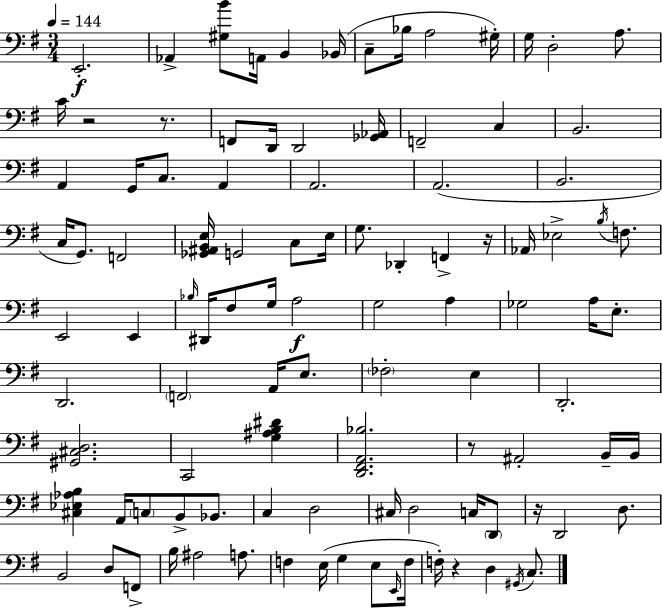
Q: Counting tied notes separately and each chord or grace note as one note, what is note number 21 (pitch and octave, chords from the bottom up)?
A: B2